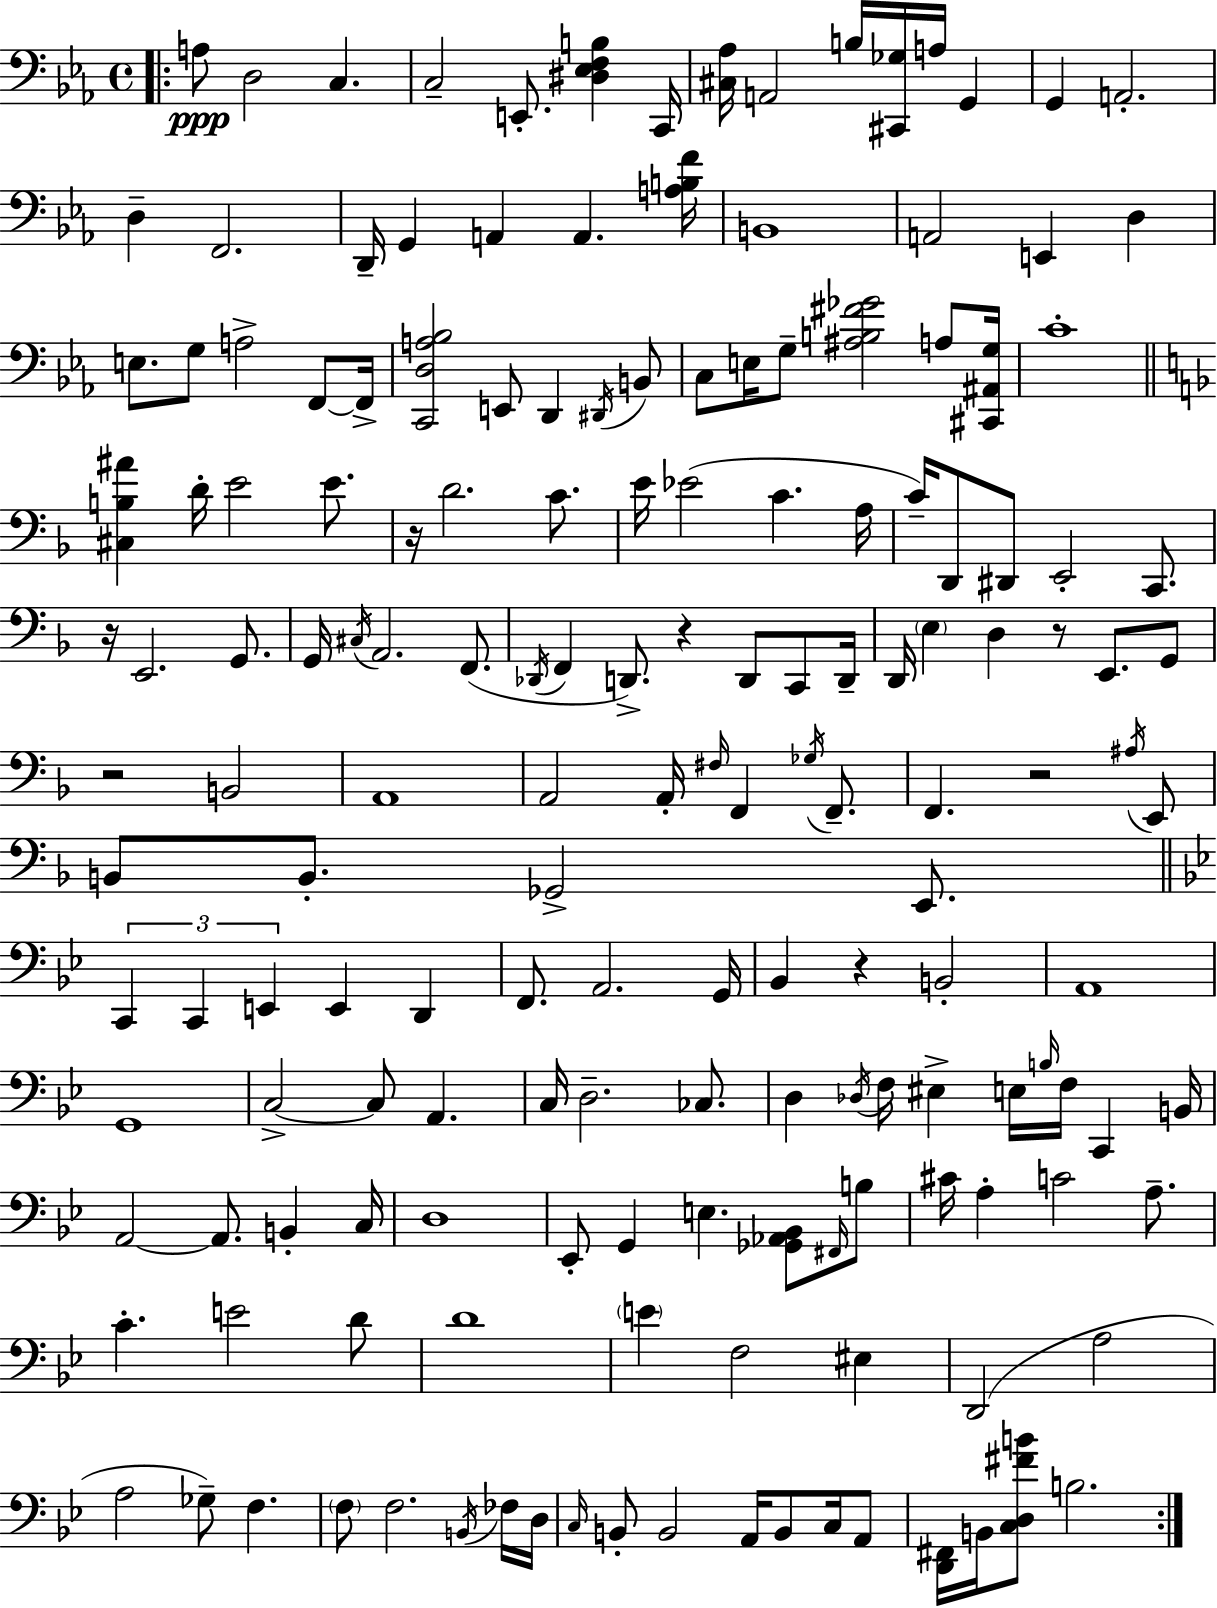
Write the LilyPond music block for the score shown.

{
  \clef bass
  \time 4/4
  \defaultTimeSignature
  \key ees \major
  \repeat volta 2 { \bar ".|:" a8\ppp d2 c4. | c2-- e,8.-. <dis ees f b>4 c,16 | <cis aes>16 a,2 b16 <cis, ges>16 a16 g,4 | g,4 a,2.-. | \break d4-- f,2. | d,16-- g,4 a,4 a,4. <a b f'>16 | b,1 | a,2 e,4 d4 | \break e8. g8 a2-> f,8~ f,16-> | <c, d a bes>2 e,8 d,4 \acciaccatura { dis,16 } b,8 | c8 e16 g8-- <ais b fis' ges'>2 a8 <cis, ais, g>16 | c'1-. | \break \bar "||" \break \key f \major <cis b ais'>4 d'16-. e'2 e'8. | r16 d'2. c'8. | e'16 ees'2( c'4. a16 | c'16--) d,8 dis,8 e,2-. c,8. | \break r16 e,2. g,8. | g,16 \acciaccatura { cis16 } a,2. f,8.( | \acciaccatura { des,16 } f,4 d,8.->) r4 d,8 c,8 d,16-- | d,16 \parenthesize e4 d4 r8 e,8. g,8 | \break r2 b,2 | a,1 | a,2 a,16-. \grace { fis16 } f,4 \acciaccatura { ges16 } f,8.-- | f,4. r2 \acciaccatura { ais16 } e,8 | \break b,8 b,8.-. ges,2-> e,8. | \bar "||" \break \key bes \major \tuplet 3/2 { c,4 c,4 e,4 } e,4 d,4 | f,8. a,2. g,16 | bes,4 r4 b,2-. | a,1 | \break g,1 | c2->~ c8 a,4. | c16 d2.-- ces8. | d4 \acciaccatura { des16 } f16 eis4-> e16 \grace { b16 } f16 c,4 b,16 | \break a,2~ a,8. b,4-. c16 | d1 | ees,8-. g,4 e4. <ges, aes, bes,>8 \grace { fis,16 } b8 | cis'16 a4-. c'2 a8.-- | \break c'4.-. e'2 d'8 | d'1 | \parenthesize e'4 f2 eis4 | d,2( a2 | \break a2 ges8--) f4. | \parenthesize f8 f2. \acciaccatura { b,16 } fes16 d16 | \grace { c16 } b,8-. b,2 a,16 b,8 c16 a,8 | <d, fis,>16 b,16 <c d fis' b'>8 b2. | \break }
}